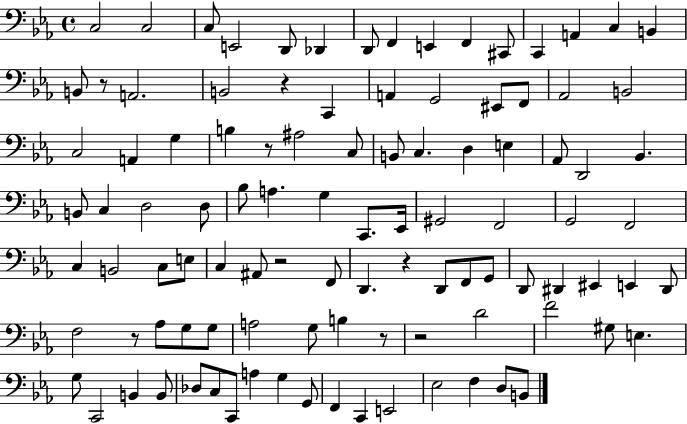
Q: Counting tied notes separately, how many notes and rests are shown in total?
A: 103